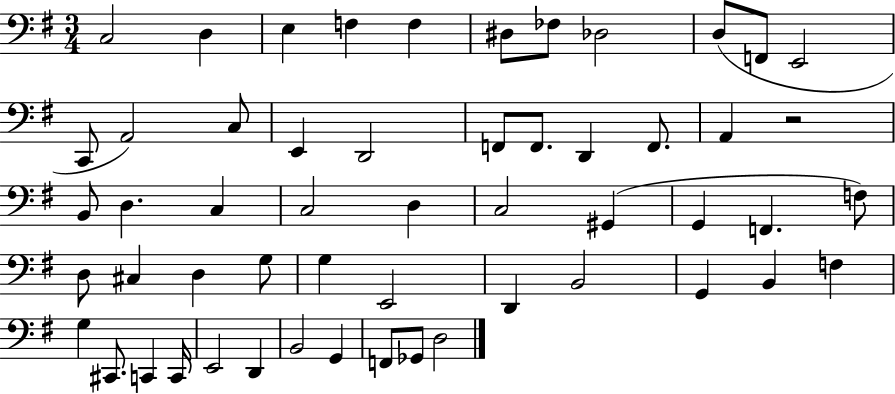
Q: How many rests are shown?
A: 1